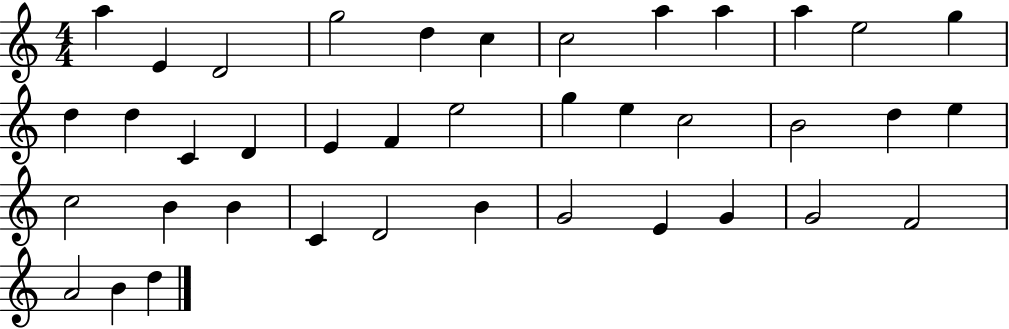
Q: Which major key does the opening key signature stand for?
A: C major